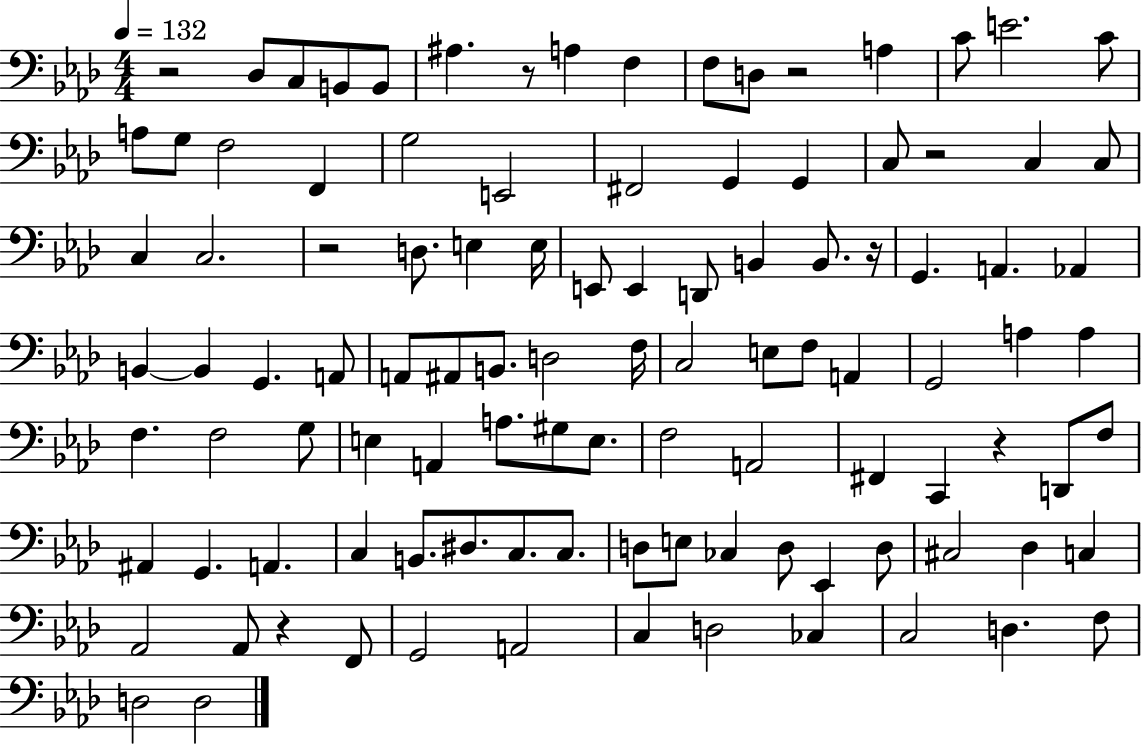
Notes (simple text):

R/h Db3/e C3/e B2/e B2/e A#3/q. R/e A3/q F3/q F3/e D3/e R/h A3/q C4/e E4/h. C4/e A3/e G3/e F3/h F2/q G3/h E2/h F#2/h G2/q G2/q C3/e R/h C3/q C3/e C3/q C3/h. R/h D3/e. E3/q E3/s E2/e E2/q D2/e B2/q B2/e. R/s G2/q. A2/q. Ab2/q B2/q B2/q G2/q. A2/e A2/e A#2/e B2/e. D3/h F3/s C3/h E3/e F3/e A2/q G2/h A3/q A3/q F3/q. F3/h G3/e E3/q A2/q A3/e. G#3/e E3/e. F3/h A2/h F#2/q C2/q R/q D2/e F3/e A#2/q G2/q. A2/q. C3/q B2/e. D#3/e. C3/e. C3/e. D3/e E3/e Cb3/q D3/e Eb2/q D3/e C#3/h Db3/q C3/q Ab2/h Ab2/e R/q F2/e G2/h A2/h C3/q D3/h Cb3/q C3/h D3/q. F3/e D3/h D3/h